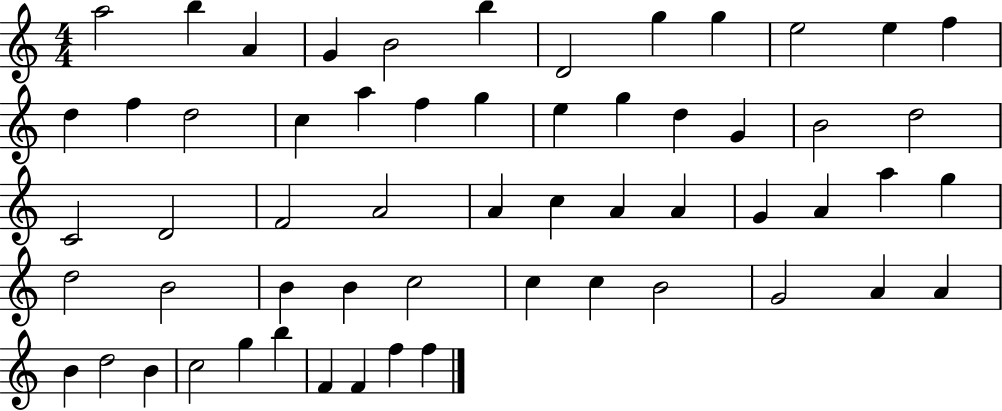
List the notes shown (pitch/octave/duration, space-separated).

A5/h B5/q A4/q G4/q B4/h B5/q D4/h G5/q G5/q E5/h E5/q F5/q D5/q F5/q D5/h C5/q A5/q F5/q G5/q E5/q G5/q D5/q G4/q B4/h D5/h C4/h D4/h F4/h A4/h A4/q C5/q A4/q A4/q G4/q A4/q A5/q G5/q D5/h B4/h B4/q B4/q C5/h C5/q C5/q B4/h G4/h A4/q A4/q B4/q D5/h B4/q C5/h G5/q B5/q F4/q F4/q F5/q F5/q